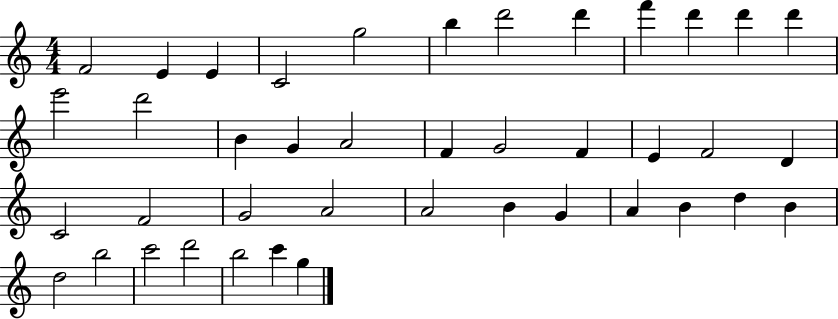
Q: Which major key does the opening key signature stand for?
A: C major